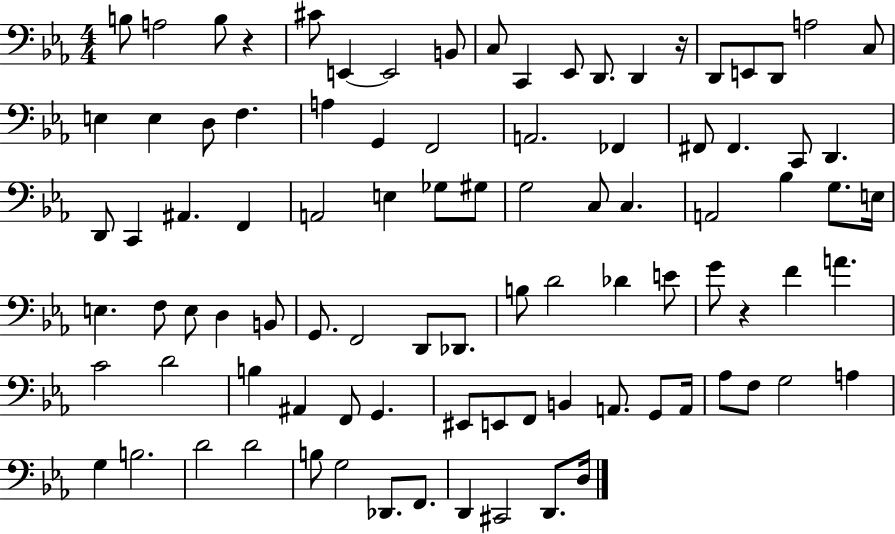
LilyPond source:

{
  \clef bass
  \numericTimeSignature
  \time 4/4
  \key ees \major
  b8 a2 b8 r4 | cis'8 e,4~ e,2 b,8 | c8 c,4 ees,8 d,8. d,4 r16 | d,8 e,8 d,8 a2 c8 | \break e4 e4 d8 f4. | a4 g,4 f,2 | a,2. fes,4 | fis,8 fis,4. c,8 d,4. | \break d,8 c,4 ais,4. f,4 | a,2 e4 ges8 gis8 | g2 c8 c4. | a,2 bes4 g8. e16 | \break e4. f8 e8 d4 b,8 | g,8. f,2 d,8 des,8. | b8 d'2 des'4 e'8 | g'8 r4 f'4 a'4. | \break c'2 d'2 | b4 ais,4 f,8 g,4. | eis,8 e,8 f,8 b,4 a,8. g,8 a,16 | aes8 f8 g2 a4 | \break g4 b2. | d'2 d'2 | b8 g2 des,8. f,8. | d,4 cis,2 d,8. d16 | \break \bar "|."
}